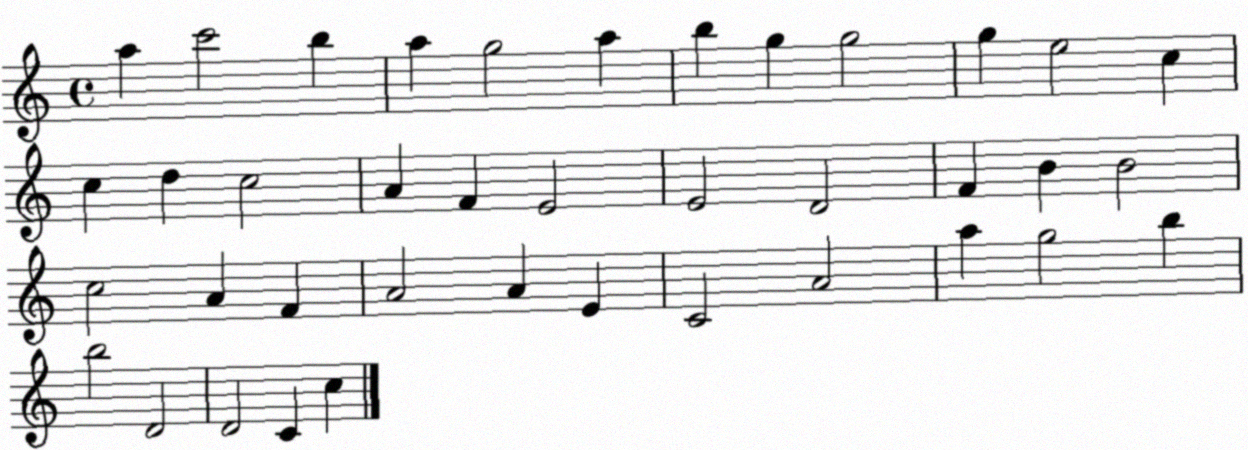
X:1
T:
M:C
L:1/8
K:C
a2 c'4 b2 | a2 g4 a2 | b2 g2 g4 | g2 e4 c2 |
c2 d2 c4 | A2 F2 E4 | E4 D4 | F2 B2 B4 |
c4 A2 F2 | A4 A2 E2 | C4 A4 | a2 g4 b2 |
b4 D4 | D4 C2 c2 |]